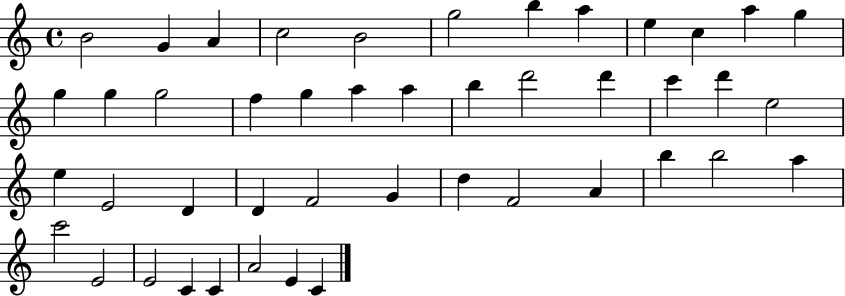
X:1
T:
M:C
L:1/8
K:C
B4 G2 A2 | c4 B4 | g4 b2 a2 | e2 c2 a2 g2 |
g2 g2 g4 | f2 g2 a2 a2 | b2 d'4 d'2 | c'2 d'2 e4 |
e2 E4 D2 | D2 F4 G2 | d2 F4 A2 | b2 b4 a2 |
c'4 E4 | E4 C2 C2 | A4 E2 C2 |]